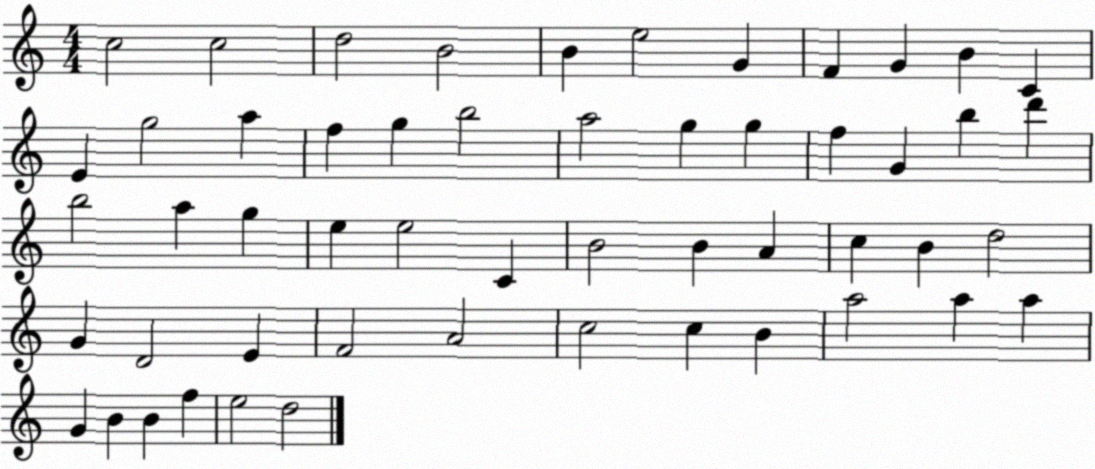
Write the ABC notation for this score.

X:1
T:
M:4/4
L:1/8
K:C
c4 c4 | d4 B4 | B2 e4 G2 | F2 G2 B2 C2 |
E2 g4 a2 | f2 g2 b4 | a4 g2 g2 | f2 G2 b2 d'2 |
b4 a2 g2 | e2 e4 C2 | B4 B2 A2 | c2 B2 d4 |
G2 D4 E2 | F4 A4 | c4 c2 B2 | a4 a2 a2 |
G2 B2 B2 f2 | e4 d4 |]